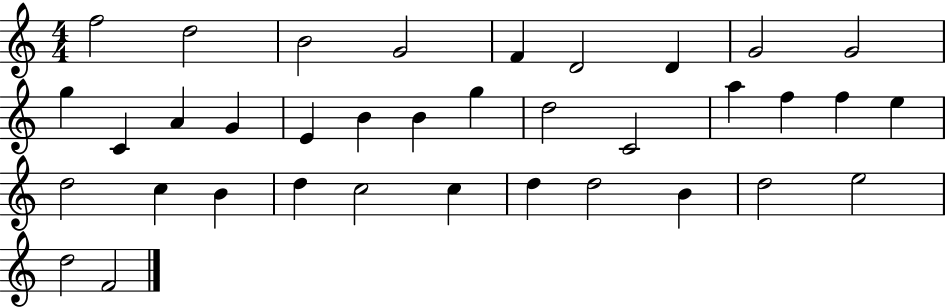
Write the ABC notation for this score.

X:1
T:
M:4/4
L:1/8
K:C
f4 d4 | B4 G4 | F2 D4 D2 | G4 G4 |
g2 C2 A2 G2 | E2 B2 B2 g2 | d4 C4 | a2 f2 f2 e2 |
d4 c2 B2 | d2 c4 c2 | d2 d4 B2 | d4 e4 |
d4 F4 |]